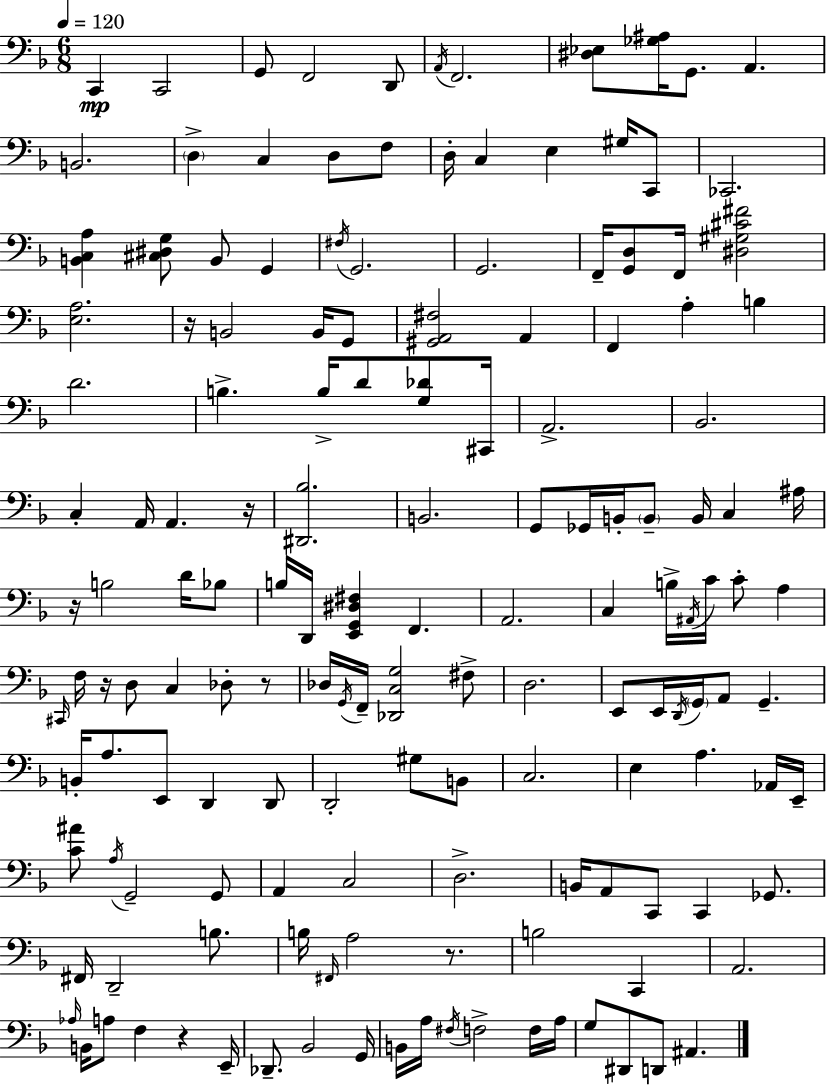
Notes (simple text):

C2/q C2/h G2/e F2/h D2/e {A2/s} F2/h. [D#3,Eb3]/e [Gb3,A#3]/s G2/e. A2/q. B2/h. D3/q C3/q D3/e F3/e D3/s C3/q E3/q G#3/s C2/e Cb2/h. [B2,C3,A3]/q [C#3,D#3,G3]/e B2/e G2/q {F#3/s} G2/h. G2/h. F2/s [G2,D3]/e F2/s [D#3,G#3,C#4,F#4]/h [E3,A3]/h. R/s B2/h B2/s G2/e [G#2,A2,F#3]/h A2/q F2/q A3/q B3/q D4/h. B3/q. B3/s D4/e [G3,Db4]/e C#2/s A2/h. Bb2/h. C3/q A2/s A2/q. R/s [D#2,Bb3]/h. B2/h. G2/e Gb2/s B2/s B2/e B2/s C3/q A#3/s R/s B3/h D4/s Bb3/e B3/s D2/s [E2,G2,D#3,F#3]/q F2/q. A2/h. C3/q B3/s {A#2/s} C4/s C4/e A3/q {C#2/s} F3/s R/s D3/e C3/q Db3/e R/e Db3/s {G2/s} F2/s [Db2,C3,G3]/h F#3/e D3/h. E2/e E2/s {D2/s} G2/s A2/e G2/q. B2/s A3/e. E2/e D2/q D2/e D2/h G#3/e B2/e C3/h. E3/q A3/q. Ab2/s E2/s [C4,A#4]/e {A3/s} G2/h G2/e A2/q C3/h D3/h. B2/s A2/e C2/e C2/q Gb2/e. F#2/s D2/h B3/e. B3/s {F#2/s} A3/h R/e. B3/h C2/q A2/h. {Ab3/s} B2/s A3/e F3/q R/q E2/s Db2/e. Bb2/h G2/s B2/s A3/s {F#3/s} F3/h F3/s A3/s G3/e D#2/e D2/e A#2/q.